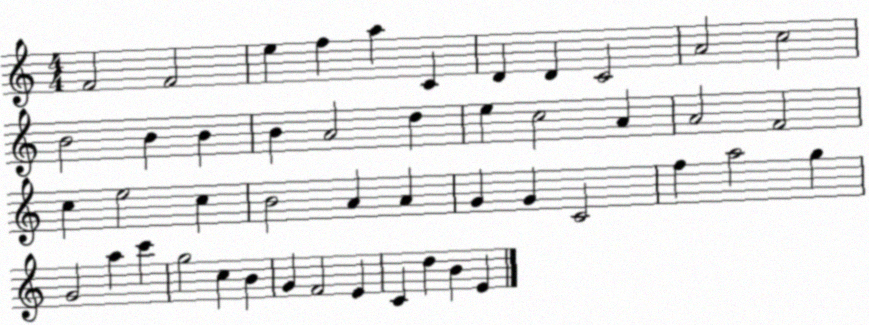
X:1
T:
M:4/4
L:1/8
K:C
F4 F4 | e2 f2 a2 C2 | D2 D2 C4 | A4 c4 |
B4 B2 B2 | B2 A4 d2 | e2 c4 A2 | A4 F4 |
c2 e4 c2 | B4 A2 A2 | G2 G2 C4 | f2 a4 g2 |
G4 a2 c'2 | g4 c2 B2 | G2 F4 E2 | C2 d2 B2 E2 |]